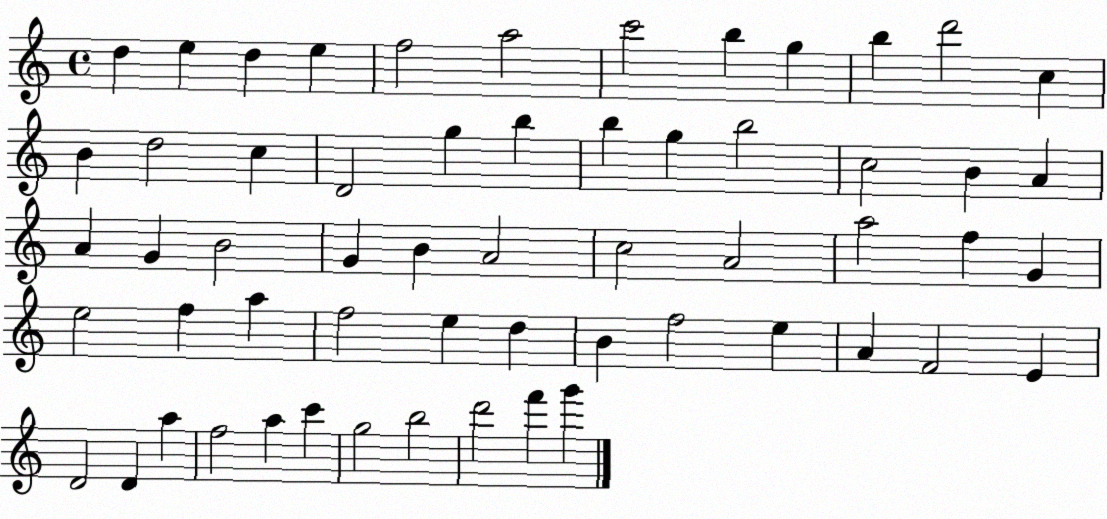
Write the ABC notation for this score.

X:1
T:
M:C
L:1/8
K:C
d2 e2 d2 e2 | f4 a4 | c'4 b2 g2 | b2 d'4 c2 |
B2 d4 c2 | D4 g2 b2 | b2 g2 b4 | c4 B2 A2 |
A2 G2 B4 | G2 B2 A4 | c4 A4 | a4 f2 G2 |
e4 f2 a2 | f4 e2 d2 | B2 f4 e2 | A2 F4 E2 |
D4 D2 a2 | f4 a2 c'2 | g4 b4 | d'4 f'2 g'2 |]